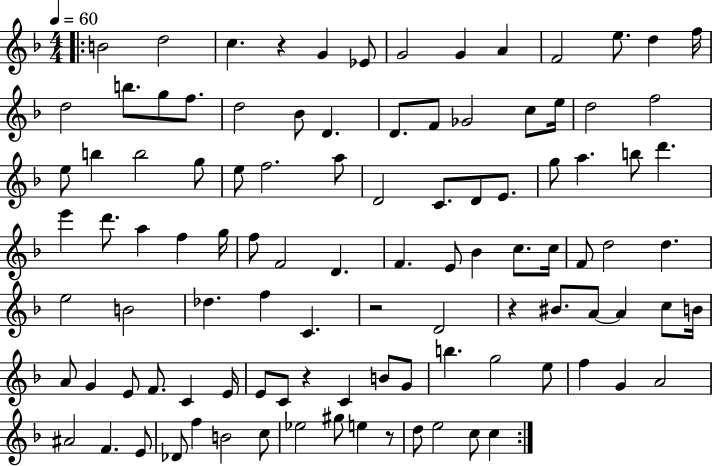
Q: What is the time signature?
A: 4/4